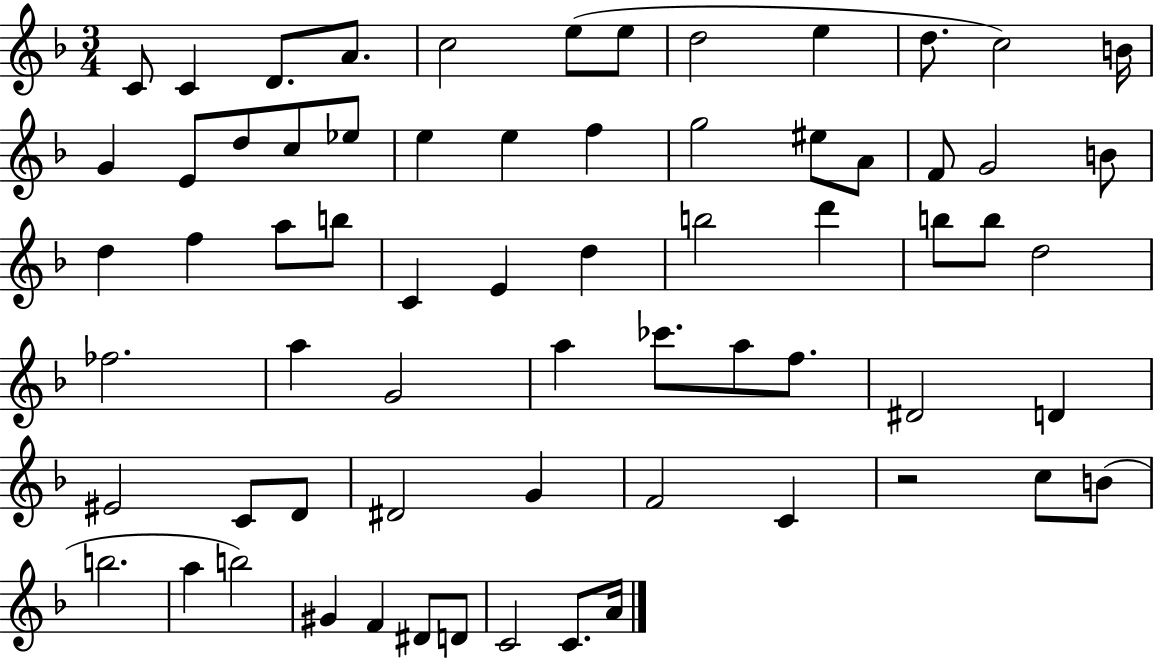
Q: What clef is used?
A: treble